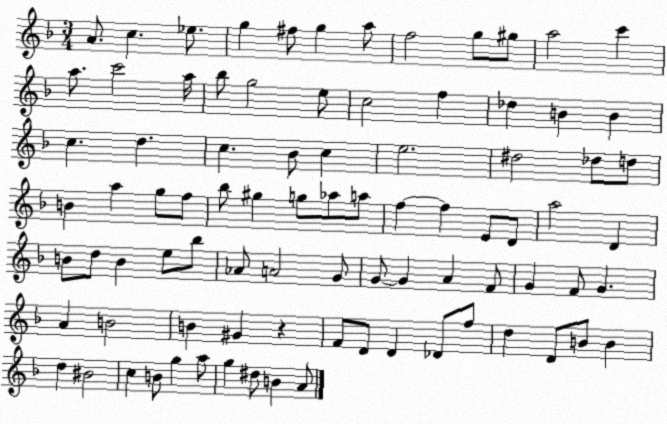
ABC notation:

X:1
T:
M:3/4
L:1/8
K:F
A3/2 c3 _e3/2 | g2 ^f g2 a | f4 g ^g | a4 c'2 |
a3/2 c'4 a/2 | b g4 e | c4 f2 | _d2 =B2 =B2 |
c3 d3 | c3 B c2 | e6 | ^d4 _d =d |
=B2 a2 g f | b ^g2 =g _a =a | f2- f2 E D | a4 D2 |
=B d =B2 e _b | _A =A4 G | G- G2 A2 F | G2 F G3 |
A2 =B4 | =B2 ^G2 z2 | F D D2 _D f | d2 D =B =B2 |
d2 ^B4 | c2 =B g2 a | g2 ^d =B2 A |]